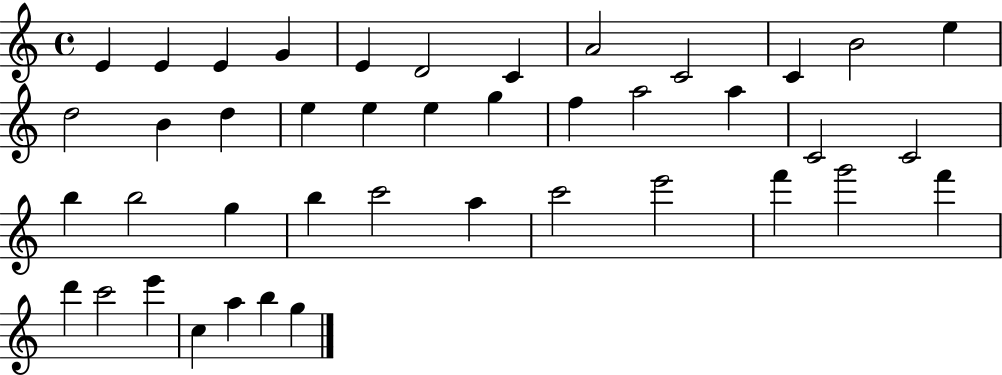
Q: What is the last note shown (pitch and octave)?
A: G5